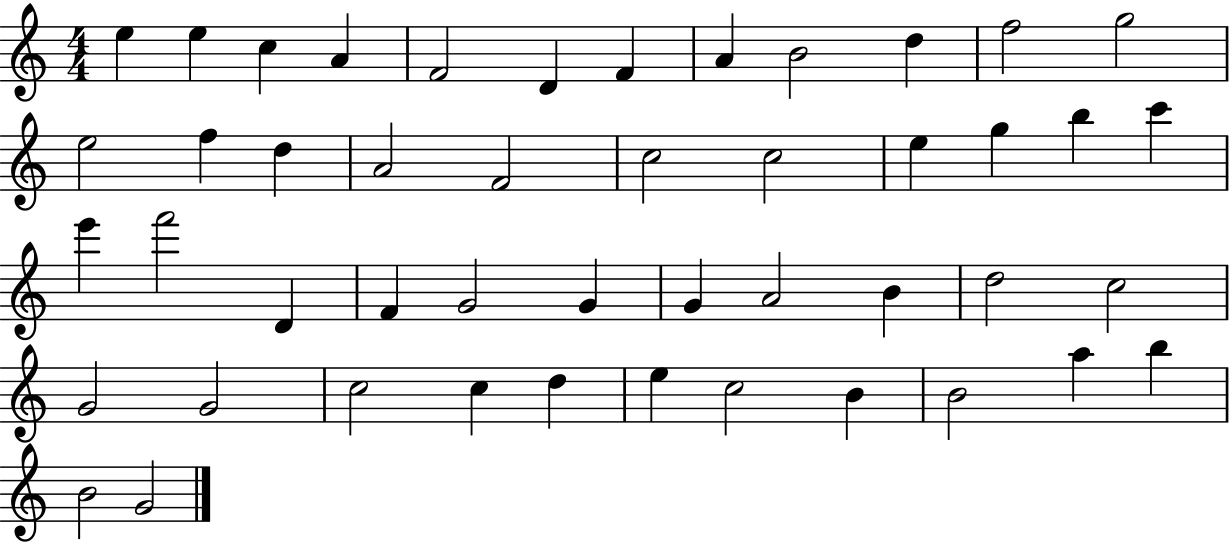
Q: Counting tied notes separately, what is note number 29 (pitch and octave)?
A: G4